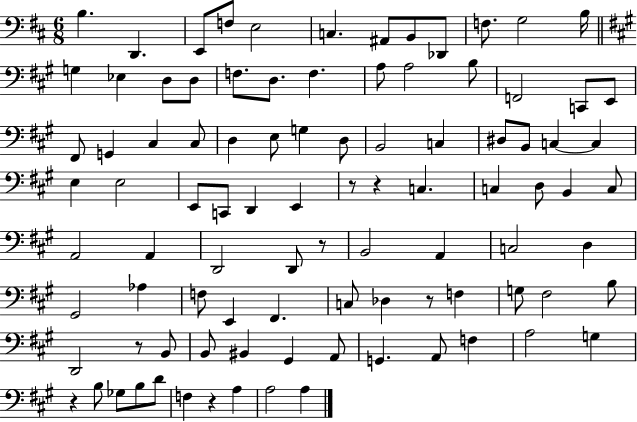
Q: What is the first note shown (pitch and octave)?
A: B3